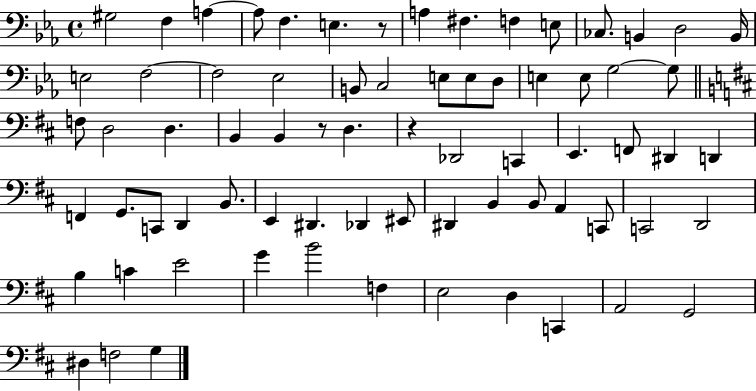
X:1
T:
M:C
L:1/8
K:Eb clef=bass
^G,4 F,2 =A,2- | =A, F,3 =E,3 z | =A,2 ^F,3 =F,2 =E, | _C,3/2 =B,,2 D,4 =B,,/2 |
=E,4 F,4- | F,4 E,4 | =B,, C,4 =E, =E, D, | =E,2 =E, G,4- G, ||
K:Bm clef=bass
=F, D,4 D,3 | B,,2 B,,2 z D,3 | z2 _D,,4 =C,,2 | E,,3 =F,, ^D,,2 =D,,2 |
=F,,2 G,,3/2 =C,, D,,2 B,,3/2 | E,,2 ^D,,3 _D,,2 ^E,, | ^D,,2 B,,2 B,, A,,2 =C,, | =C,,4 D,,4 |
B,2 =C2 E4 | G2 B4 =F,2 | E,4 D,2 =C,,2 | A,,4 G,,4 |
^D,2 =F,4 G,2 |]